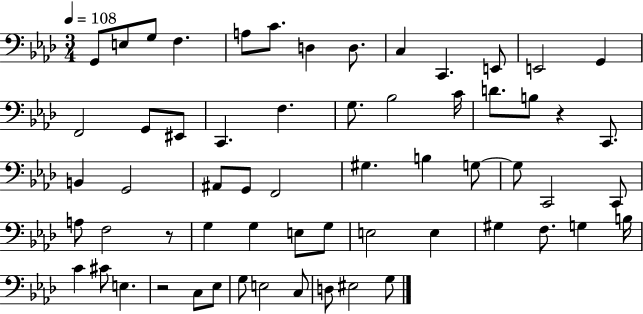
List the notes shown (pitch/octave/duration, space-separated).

G2/e E3/e G3/e F3/q. A3/e C4/e. D3/q D3/e. C3/q C2/q. E2/e E2/h G2/q F2/h G2/e E#2/e C2/q. F3/q. G3/e. Bb3/h C4/s D4/e. B3/e R/q C2/e. B2/q G2/h A#2/e G2/e F2/h G#3/q. B3/q G3/e G3/e C2/h C2/e A3/e F3/h R/e G3/q G3/q E3/e G3/e E3/h E3/q G#3/q F3/e. G3/q B3/s C4/q C#4/e E3/q. R/h C3/e Eb3/e G3/e E3/h C3/e D3/e E#3/h G3/e